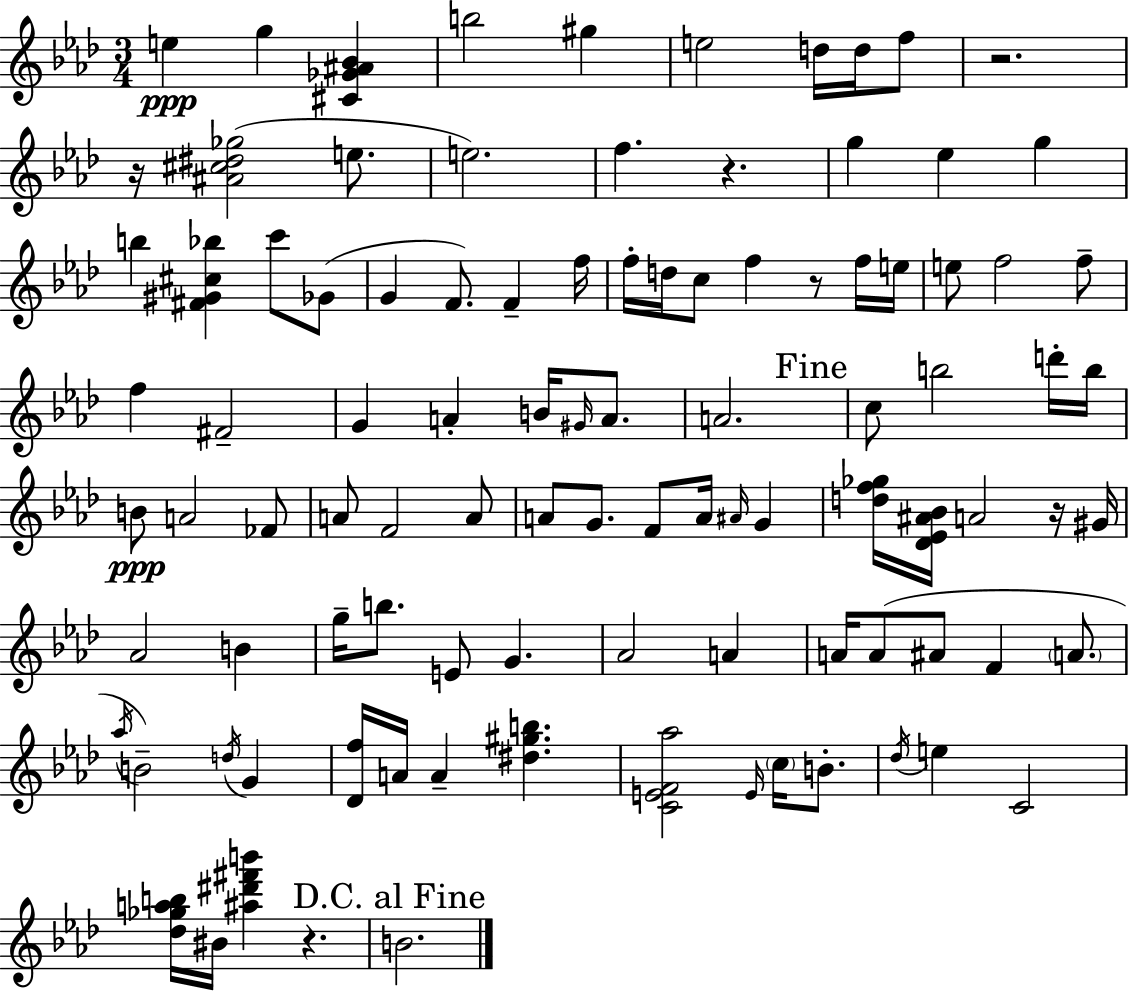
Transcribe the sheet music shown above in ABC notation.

X:1
T:
M:3/4
L:1/8
K:Fm
!ppp!=e2 g2 [^C_G^AB]2 | =b4 ^g2 | =e4 =d/2 =d/2 f | z6 |
z/2 ([^A^c^d_g]4 =e3/2 | =e6) | f3 z3 | g2 e2 g2 |
=b2 [^F^G^c_b]2 =c' (_G | G2 F3/2) !tenuto!F2 f/2 | .f/2 =d/2 c f2 z f/2 =e/2 | =e f4 !tenuto!f |
f2 !tenuto!^F4 | G2 .=A2 =B/2 {^G/2} =A3/2 | =A6 "^Fine"| c =b4 .=d'/2 =b/2 |
!ppp!=B =A4 _F | =A F4 =A | =A G3/2 F =A/2 {^A/2} G2 | [=df_g]/2 [_DE^AB]/2 =A4 z/2 ^G/2 |
A4 =B2 | !tenuto!g/2 =b3/2 =E G3 | A4 =A2 | =A/2 (=A ^A F2 =A3/2 |
{/a/2} !tenuto!=B4) {/=d/2} G2 | [Df]/2 =A/2 !tenuto!=A2 [^d^g=b]3 | [C=EFa]4 {=E/2} c/2 .=B3/2 | {/d/2} =e2 C4 |
[d_g=a=b]/2 ^B/2 [^a^d'^f'=b']2 z3 | =B6 "^D.C. al Fine"|]